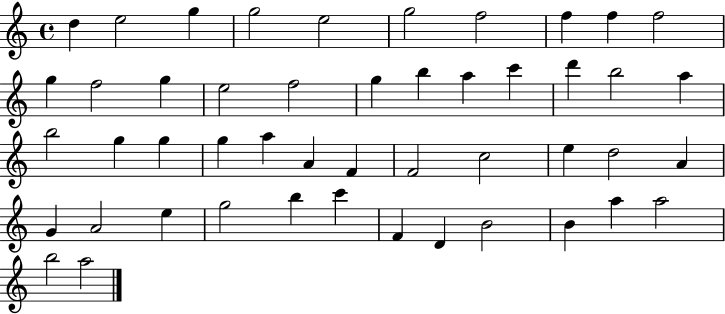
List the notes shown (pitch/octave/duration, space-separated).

D5/q E5/h G5/q G5/h E5/h G5/h F5/h F5/q F5/q F5/h G5/q F5/h G5/q E5/h F5/h G5/q B5/q A5/q C6/q D6/q B5/h A5/q B5/h G5/q G5/q G5/q A5/q A4/q F4/q F4/h C5/h E5/q D5/h A4/q G4/q A4/h E5/q G5/h B5/q C6/q F4/q D4/q B4/h B4/q A5/q A5/h B5/h A5/h